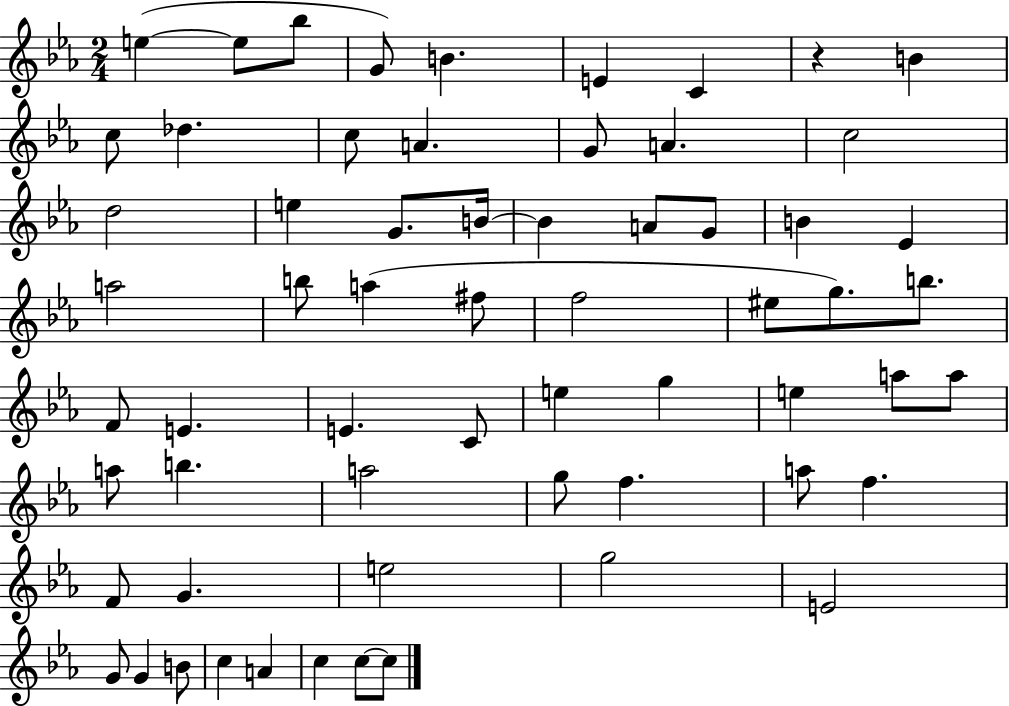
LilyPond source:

{
  \clef treble
  \numericTimeSignature
  \time 2/4
  \key ees \major
  e''4~( e''8 bes''8 | g'8) b'4. | e'4 c'4 | r4 b'4 | \break c''8 des''4. | c''8 a'4. | g'8 a'4. | c''2 | \break d''2 | e''4 g'8. b'16~ | b'4 a'8 g'8 | b'4 ees'4 | \break a''2 | b''8 a''4( fis''8 | f''2 | eis''8 g''8.) b''8. | \break f'8 e'4. | e'4. c'8 | e''4 g''4 | e''4 a''8 a''8 | \break a''8 b''4. | a''2 | g''8 f''4. | a''8 f''4. | \break f'8 g'4. | e''2 | g''2 | e'2 | \break g'8 g'4 b'8 | c''4 a'4 | c''4 c''8~ c''8 | \bar "|."
}